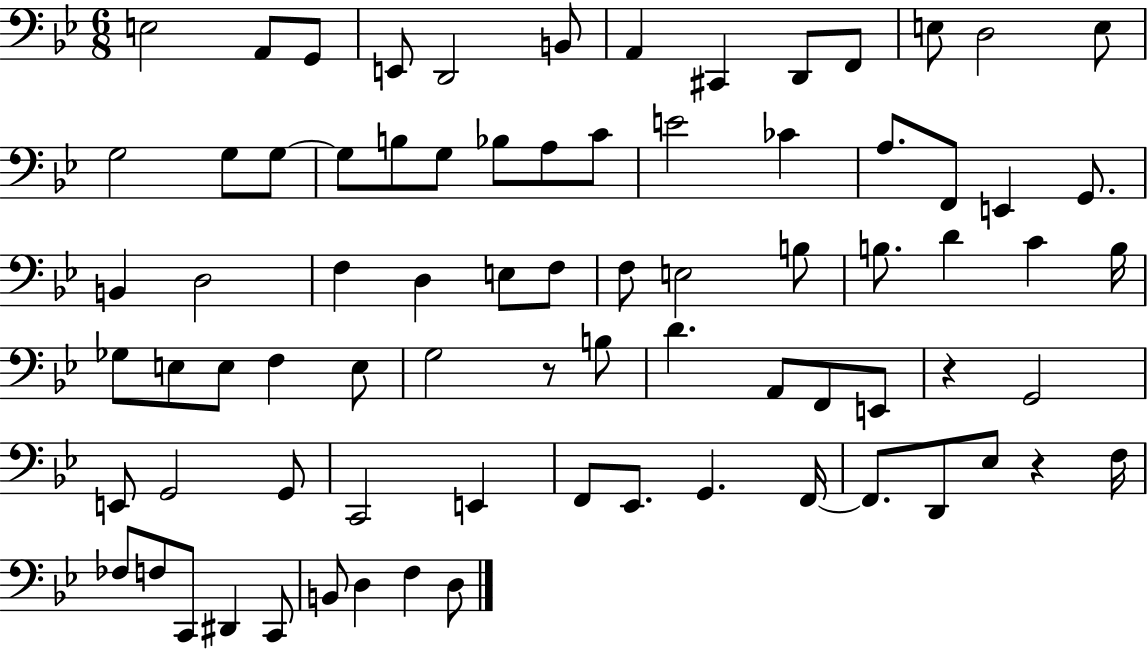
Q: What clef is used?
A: bass